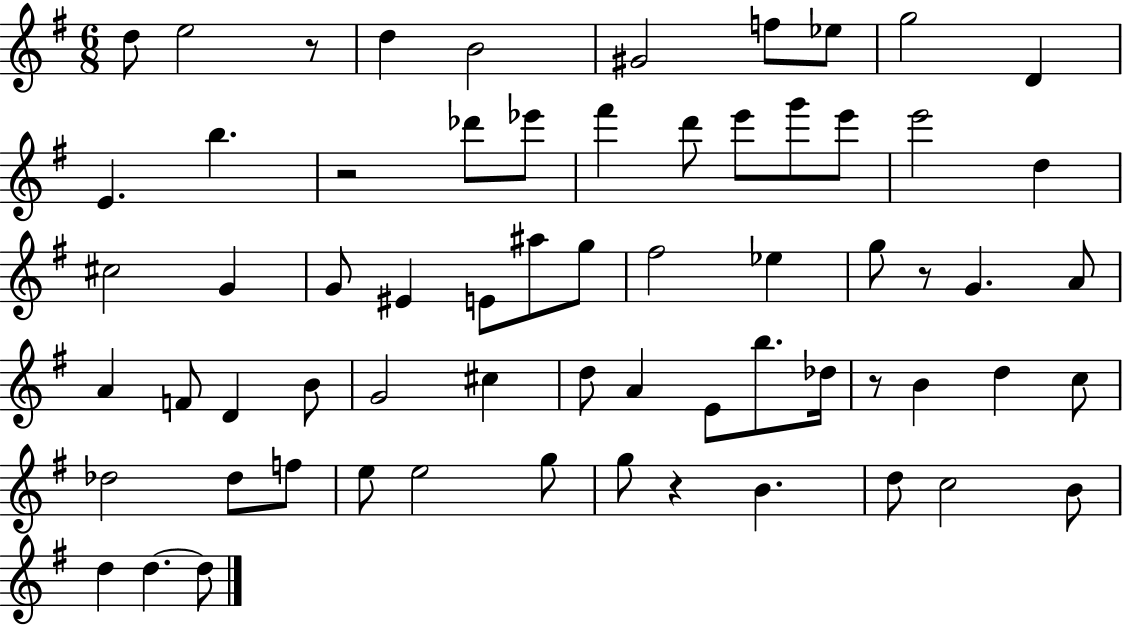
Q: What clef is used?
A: treble